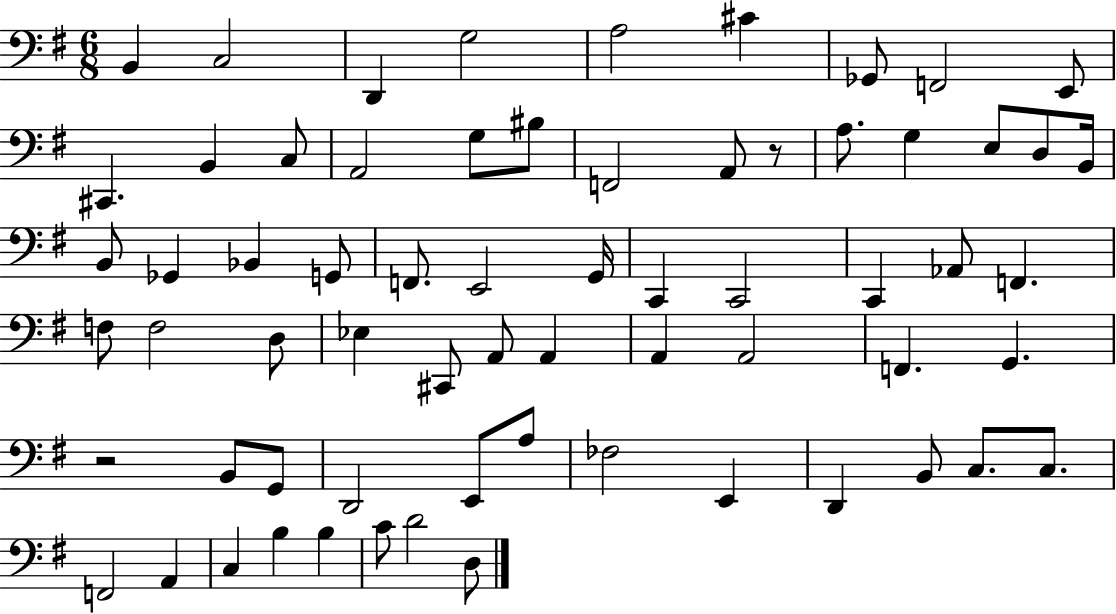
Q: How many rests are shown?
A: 2